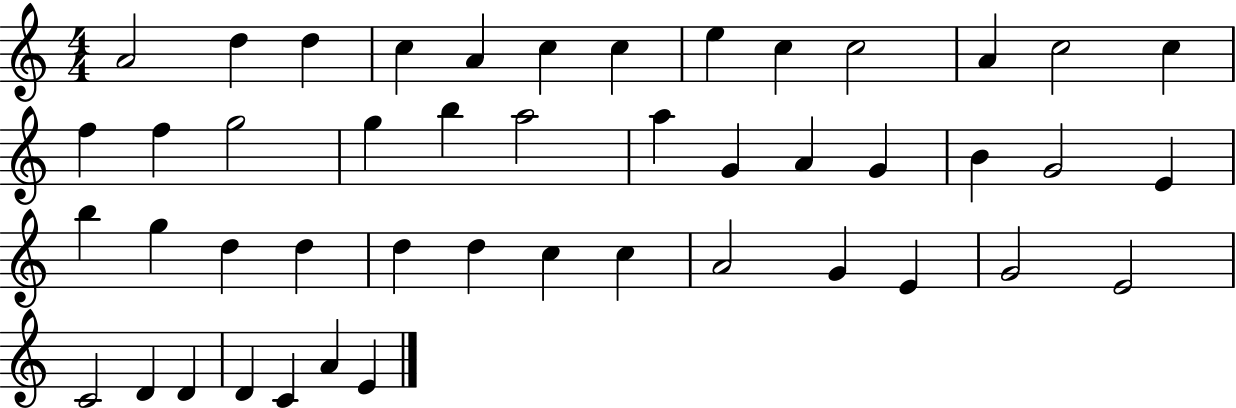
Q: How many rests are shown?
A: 0